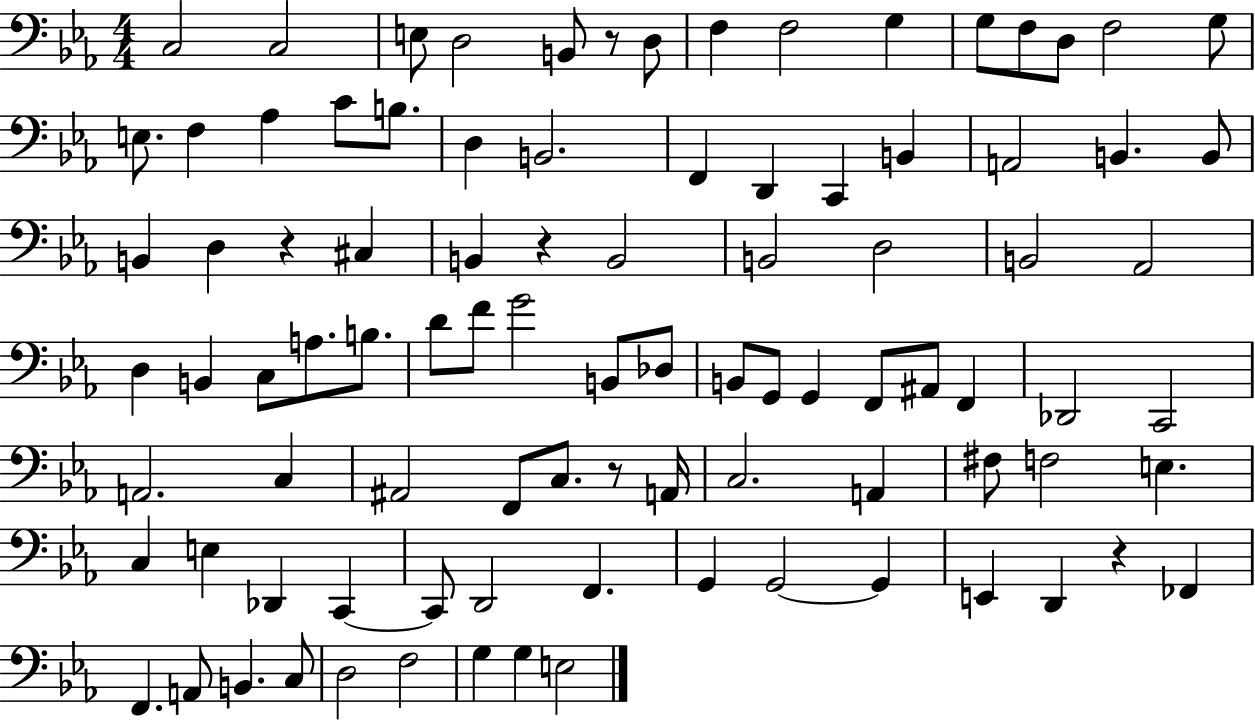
C3/h C3/h E3/e D3/h B2/e R/e D3/e F3/q F3/h G3/q G3/e F3/e D3/e F3/h G3/e E3/e. F3/q Ab3/q C4/e B3/e. D3/q B2/h. F2/q D2/q C2/q B2/q A2/h B2/q. B2/e B2/q D3/q R/q C#3/q B2/q R/q B2/h B2/h D3/h B2/h Ab2/h D3/q B2/q C3/e A3/e. B3/e. D4/e F4/e G4/h B2/e Db3/e B2/e G2/e G2/q F2/e A#2/e F2/q Db2/h C2/h A2/h. C3/q A#2/h F2/e C3/e. R/e A2/s C3/h. A2/q F#3/e F3/h E3/q. C3/q E3/q Db2/q C2/q C2/e D2/h F2/q. G2/q G2/h G2/q E2/q D2/q R/q Fb2/q F2/q. A2/e B2/q. C3/e D3/h F3/h G3/q G3/q E3/h